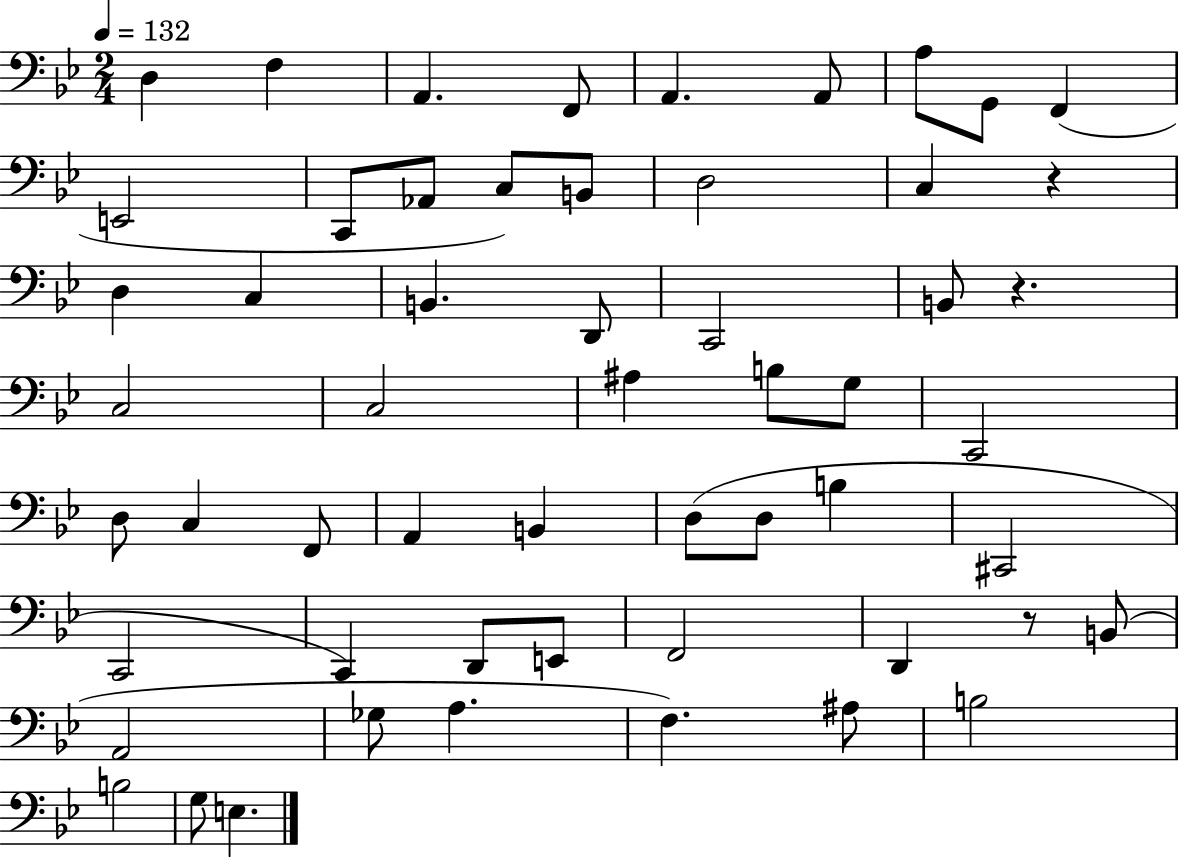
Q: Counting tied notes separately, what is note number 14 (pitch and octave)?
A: B2